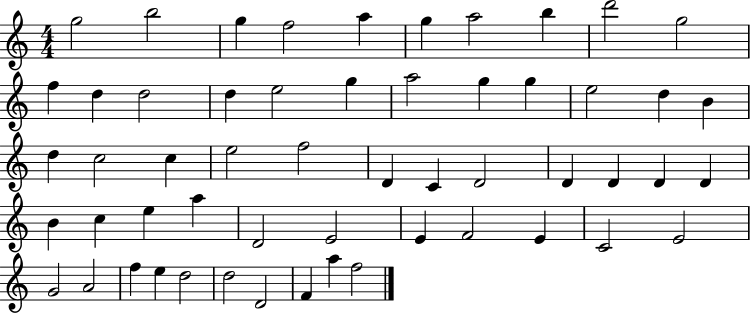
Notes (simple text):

G5/h B5/h G5/q F5/h A5/q G5/q A5/h B5/q D6/h G5/h F5/q D5/q D5/h D5/q E5/h G5/q A5/h G5/q G5/q E5/h D5/q B4/q D5/q C5/h C5/q E5/h F5/h D4/q C4/q D4/h D4/q D4/q D4/q D4/q B4/q C5/q E5/q A5/q D4/h E4/h E4/q F4/h E4/q C4/h E4/h G4/h A4/h F5/q E5/q D5/h D5/h D4/h F4/q A5/q F5/h